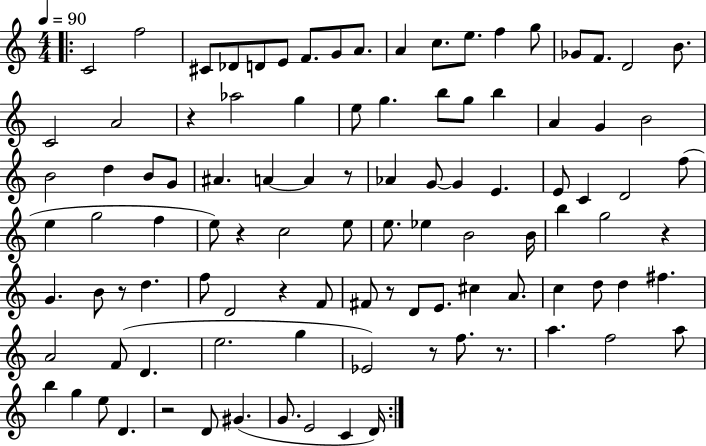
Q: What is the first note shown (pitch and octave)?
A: C4